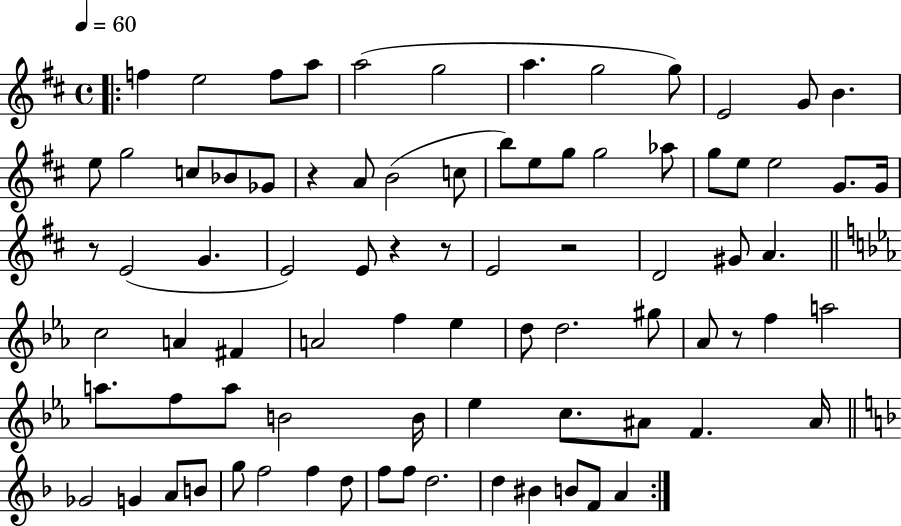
F5/q E5/h F5/e A5/e A5/h G5/h A5/q. G5/h G5/e E4/h G4/e B4/q. E5/e G5/h C5/e Bb4/e Gb4/e R/q A4/e B4/h C5/e B5/e E5/e G5/e G5/h Ab5/e G5/e E5/e E5/h G4/e. G4/s R/e E4/h G4/q. E4/h E4/e R/q R/e E4/h R/h D4/h G#4/e A4/q. C5/h A4/q F#4/q A4/h F5/q Eb5/q D5/e D5/h. G#5/e Ab4/e R/e F5/q A5/h A5/e. F5/e A5/e B4/h B4/s Eb5/q C5/e. A#4/e F4/q. A#4/s Gb4/h G4/q A4/e B4/e G5/e F5/h F5/q D5/e F5/e F5/e D5/h. D5/q B#4/q B4/e F4/e A4/q